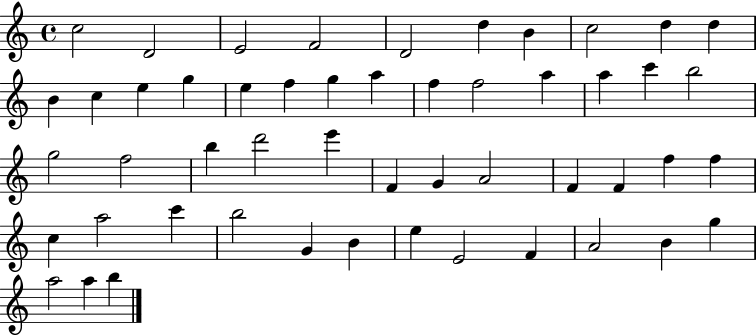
X:1
T:
M:C
L:1/8
K:C
c4 D4 | E4 F4 | D4 d2 B2 | c4 d2 d2 |
B2 c2 e2 g2 | e2 f2 g2 a2 | f2 f4 a2 | a2 c'2 b4 |
g4 f4 | b2 d'4 e'2 | F2 G2 A4 | F2 F2 f2 f2 |
c2 a4 c'2 | b4 G2 B2 | e2 E4 F2 | A4 B2 g2 |
a4 a2 b2 |]